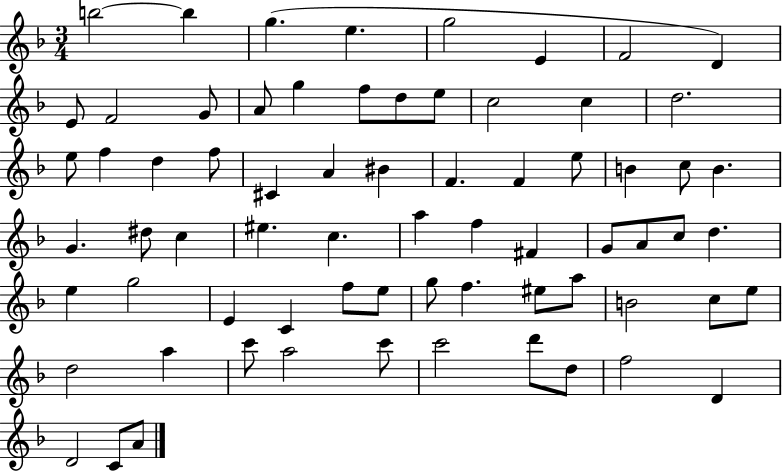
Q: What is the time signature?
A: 3/4